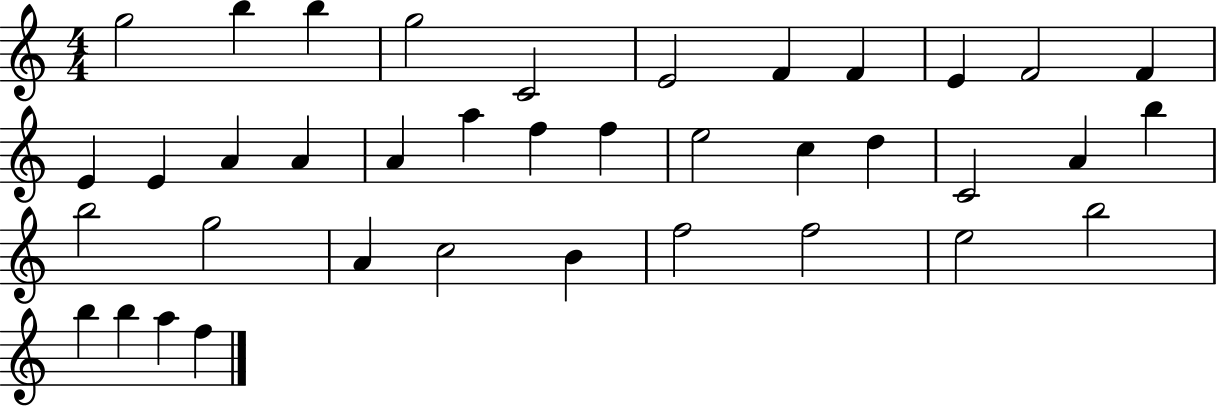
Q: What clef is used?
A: treble